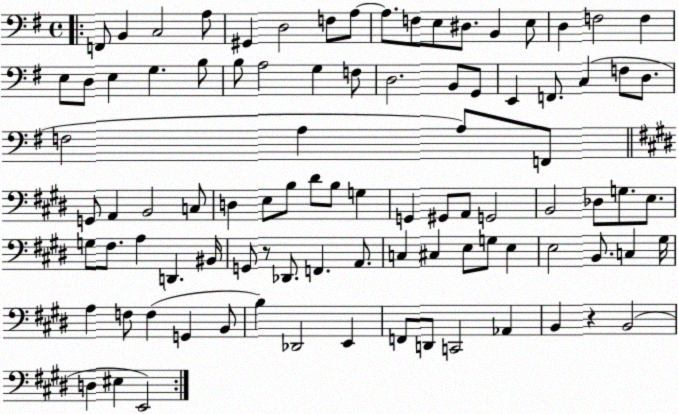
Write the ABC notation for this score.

X:1
T:
M:C
L:1/8
K:G clef=bass
|: =F,, B,,2 C,4 A, | ^G,,2 D,4 =F, A,- | A,3/2 =F, E, ^D,3/2 B,,2 E, | D,2 =F,4 =F,2 |
E, D, E,2 G,3 B, | B, A,4 G,2 =F, | D,6 B,, G,, | E,,2 =F,,3/2 (C,2 =F, D,3/2 |
=F,4 A,2 A,) =F,, ||
K:E clef=bass
=G,, A,,2 B,,4 =C, | =D,2 E, B, ^D B, =G,2 | =G,,2 ^G,, A,, =G,,4 | B,,4 _D, =G,3/2 E,3/2 |
=G, F,3/2 A,2 =D,,3 ^B,,/2 | =G,, z _D,,3/2 =F,,3 A,,3/2 | =C,2 ^C,2 E, =G, E,2 | E,4 B,,3/2 =C,2 G,/2 |
A,2 =F, (=F,2 =G,,2 B,, | B,2) _D,,4 E,,2 | =F,, =D,, =C,,4 _A,,2 | B,,2 z2 (B,,4 |
=D,2 ^E,2 =E,,4) :|